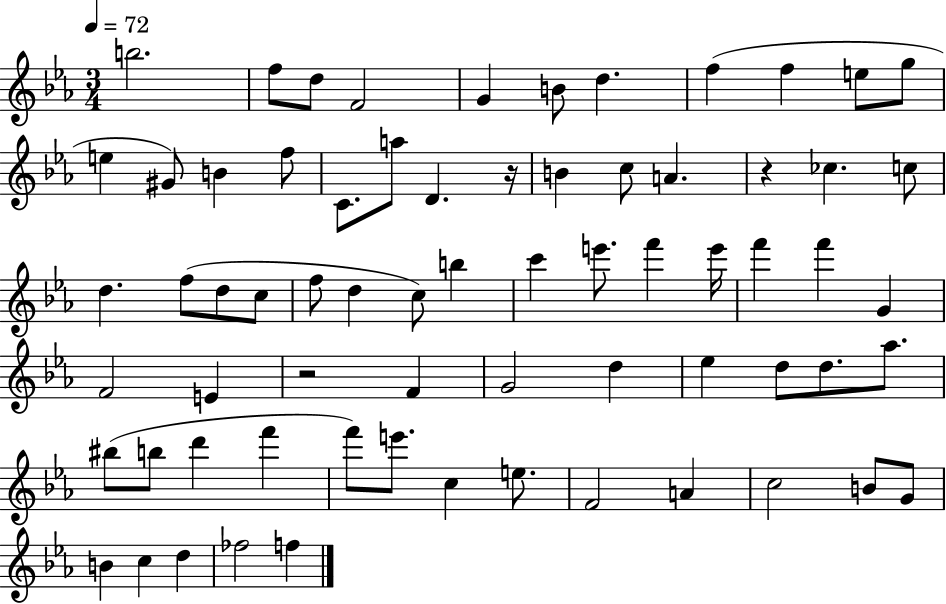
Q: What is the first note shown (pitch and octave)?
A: B5